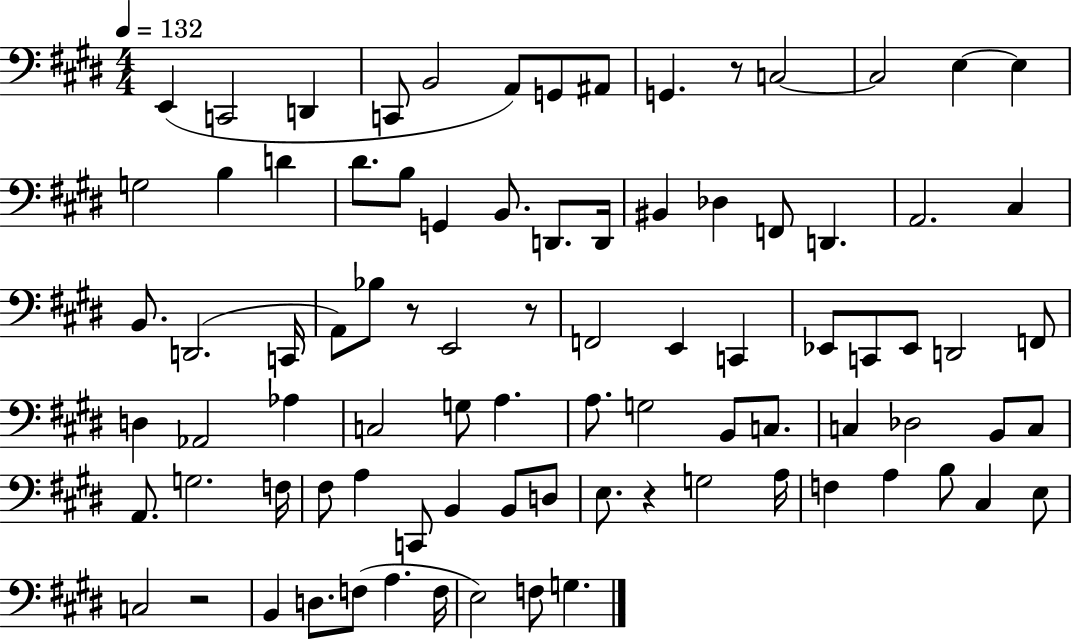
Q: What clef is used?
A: bass